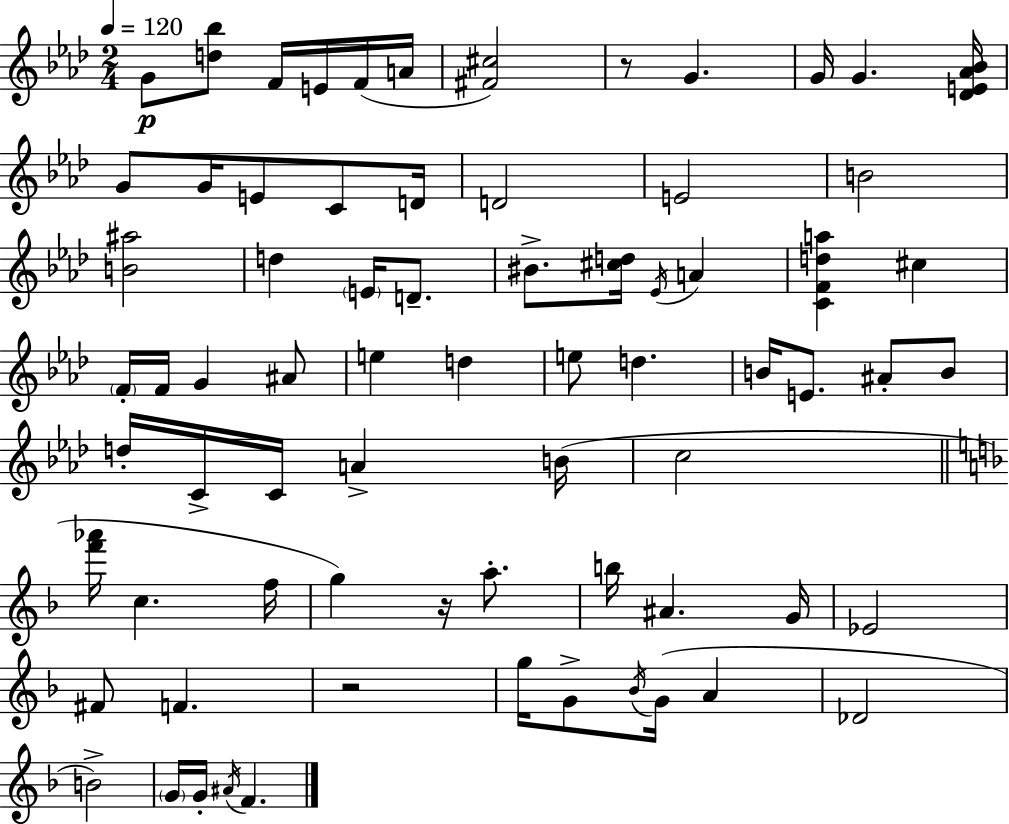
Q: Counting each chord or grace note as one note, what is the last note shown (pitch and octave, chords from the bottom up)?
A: F4